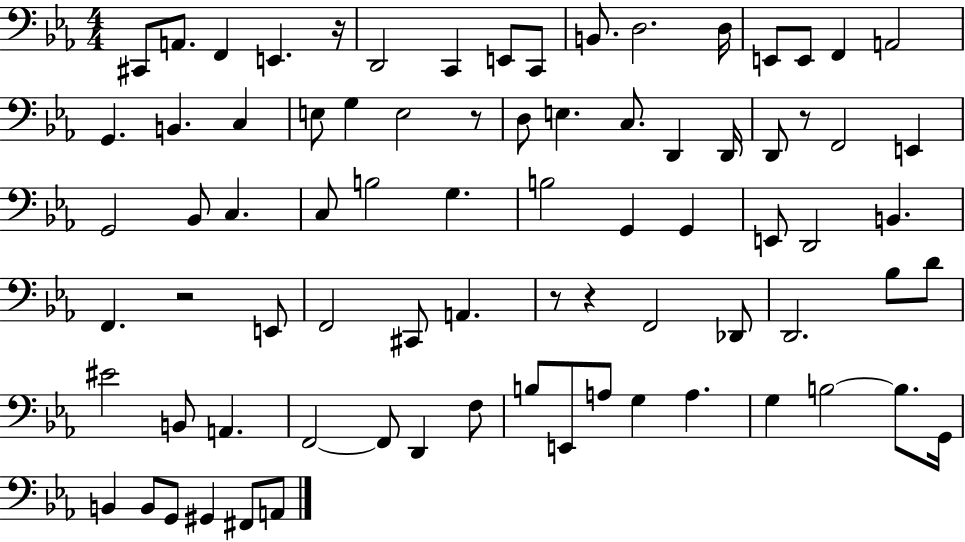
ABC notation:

X:1
T:
M:4/4
L:1/8
K:Eb clef=bass
^C,, =A,,3/2 F,,2 =E,,3 z/2 | D,,4 C,,2 =E,, C,, | =B,,3/2 D,6 D,/2 | =E,, =E,, F,,2 =A,,4 |
G,,3 =B,,3 C,2 | =E, G,2 =E,4 z | D, =E,3 C,3/2 D,,2 D,,/2 | D,, z F,,4 =E,,2 |
G,,4 B,, C,3 | C, =B,4 G,3 | =B,4 G,,2 G,,2 | =E,, D,,4 =B,,3 |
F,,3 z4 =E,, | F,,4 ^C,, =A,,3 | z z2 F,,4 _D,, | D,,6 B, D |
^E4 =B,, =A,,3 | F,,4- F,, D,,2 F, | =B, =E,, =A, G,2 =A,3 | G,2 =B,4- =B,3/2 G,,/2 |
=B,,2 =B,, G,, ^G,,2 ^F,, =A,, |]